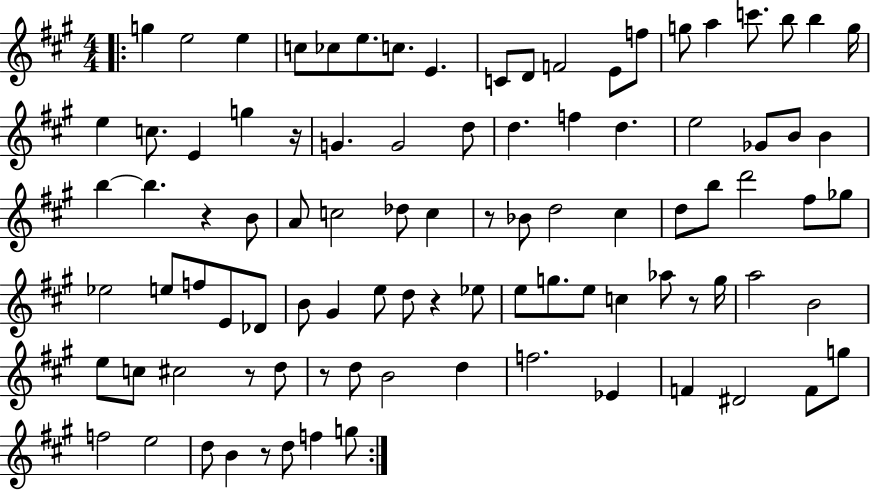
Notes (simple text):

G5/q E5/h E5/q C5/e Cb5/e E5/e. C5/e. E4/q. C4/e D4/e F4/h E4/e F5/e G5/e A5/q C6/e. B5/e B5/q G5/s E5/q C5/e. E4/q G5/q R/s G4/q. G4/h D5/e D5/q. F5/q D5/q. E5/h Gb4/e B4/e B4/q B5/q B5/q. R/q B4/e A4/e C5/h Db5/e C5/q R/e Bb4/e D5/h C#5/q D5/e B5/e D6/h F#5/e Gb5/e Eb5/h E5/e F5/e E4/e Db4/e B4/e G#4/q E5/e D5/e R/q Eb5/e E5/e G5/e. E5/e C5/q Ab5/e R/e G5/s A5/h B4/h E5/e C5/e C#5/h R/e D5/e R/e D5/e B4/h D5/q F5/h. Eb4/q F4/q D#4/h F4/e G5/e F5/h E5/h D5/e B4/q R/e D5/e F5/q G5/e